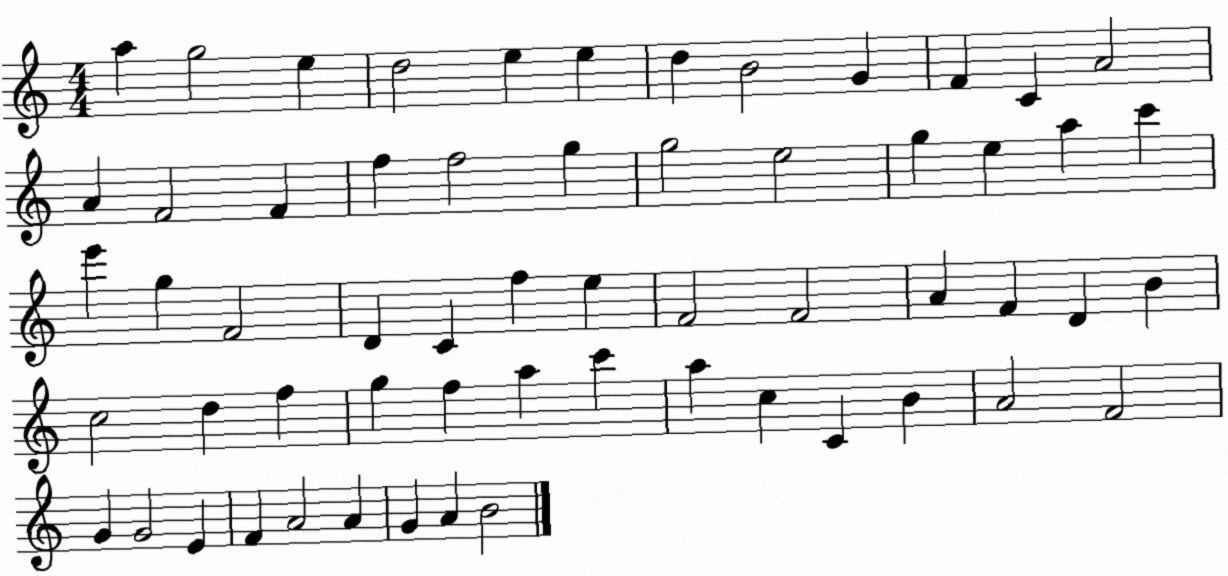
X:1
T:
M:4/4
L:1/8
K:C
a2 g4 e2 | d4 e2 e2 | d2 B4 G2 | F2 C2 A4 |
A2 F4 F2 | f2 f4 g2 | g4 e4 | g2 e2 a2 c'2 |
e'2 g2 F4 | D2 C2 f2 e2 | F4 F4 | A2 F2 D2 B2 |
c4 d2 f2 | g2 f2 a2 c'2 | a2 c2 C2 B2 | A4 F4 |
G2 G4 E2 | F2 A4 A2 | G2 A2 B4 |]